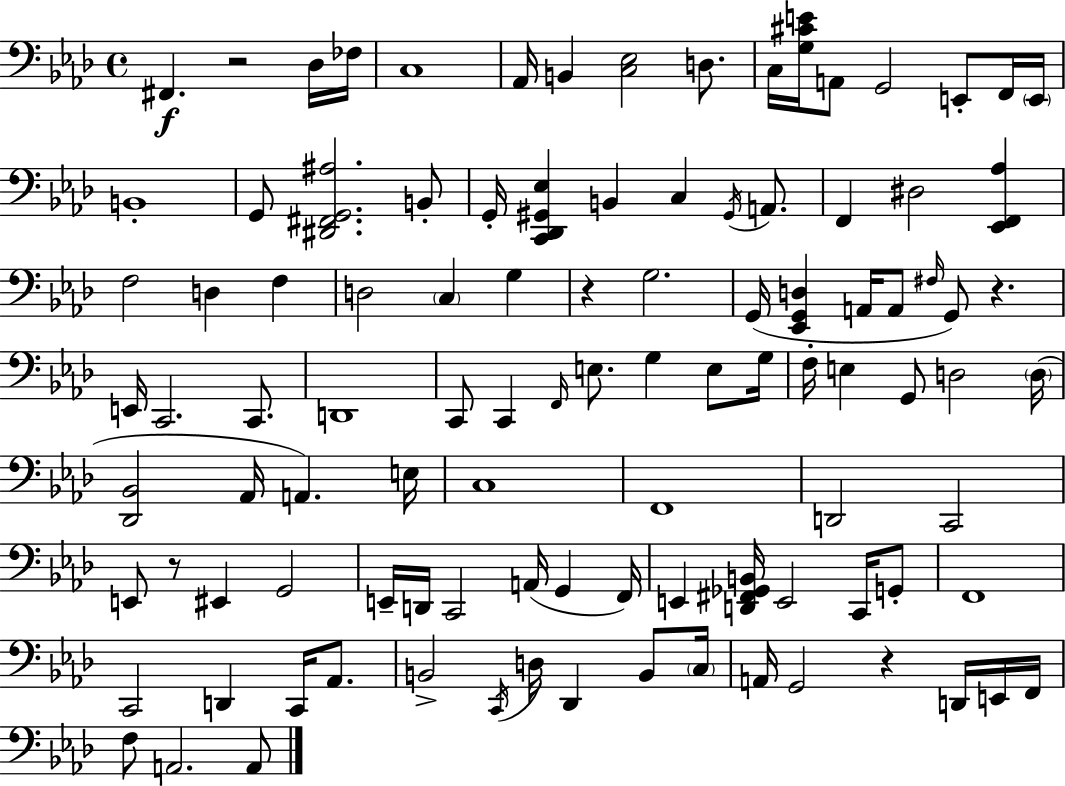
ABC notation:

X:1
T:
M:C
L:1/8
K:Ab clef=bass
!f!^F,,3 z4 D,/2 _F,/2 | C,8 | A,,/2 =B,,2 [C,E,]4 =D,3/2 | C,/2 [G,^C=E]/2 =A,, G,,4 .=E,, F,,/2 =E,,/2 |
.=B,,8 | G,, [^D,,^F,,G,,^A,]6 .=B,, | .G,,/2 [C,,D,,^G,,E,]2 =B,,2 C,2 {/^G,,/2} =A,,3/2 | F,,2 ^D,4 [E,,F,,A,]2 |
F,4 =D,2 F,2 | =D,4 C,2 G,2 | z2 G,6 | (G,,/2 [E,,G,,=D,]2 =A,,/2 =A,, {^F,/2} G,,) z3 |
=E,,/2 C,,6 C,,3/2 | =D,,8 | C,, C,,2 {F,,/2} =E,3/2 G,2 =E, G,/2 | .F,/2 =E,2 G,, =D,4 (=D,/2 |
[D,,B,,]4 A,,/2 =A,,3) =E,/2 | C,8 | F,,8 | =D,,4 C,,4 |
=E,, z ^E,,2 G,,4 | !tenuto!=E,,/2 =D,,/2 C,,4 (=A,,/2 G,,2 F,,/2) | =E,,2 [=D,,^F,,_G,,=B,,]/2 =E,,4 C,,/2 .=G,, | F,,8 |
C,,4 =D,,2 C,,/2 A,,3/2 | !accent!=B,,4 {/C,,/2} =D,/2 _D,,2 =B,, C,/2 | =A,,/2 G,,4 z2 =D,,/2 =E,,/2 F,,/2 | F, =A,,6 =A,, |]